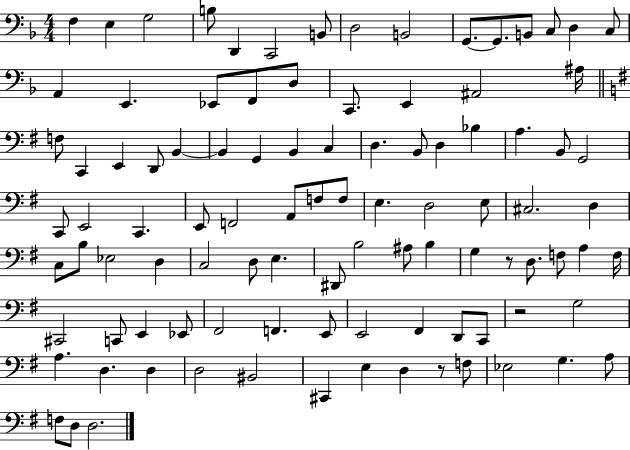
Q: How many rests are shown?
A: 3